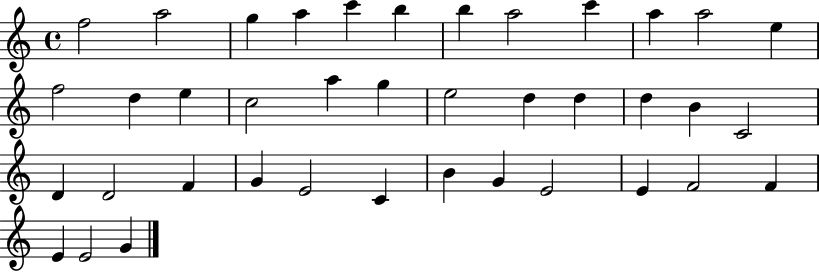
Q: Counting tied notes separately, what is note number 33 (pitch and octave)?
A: E4